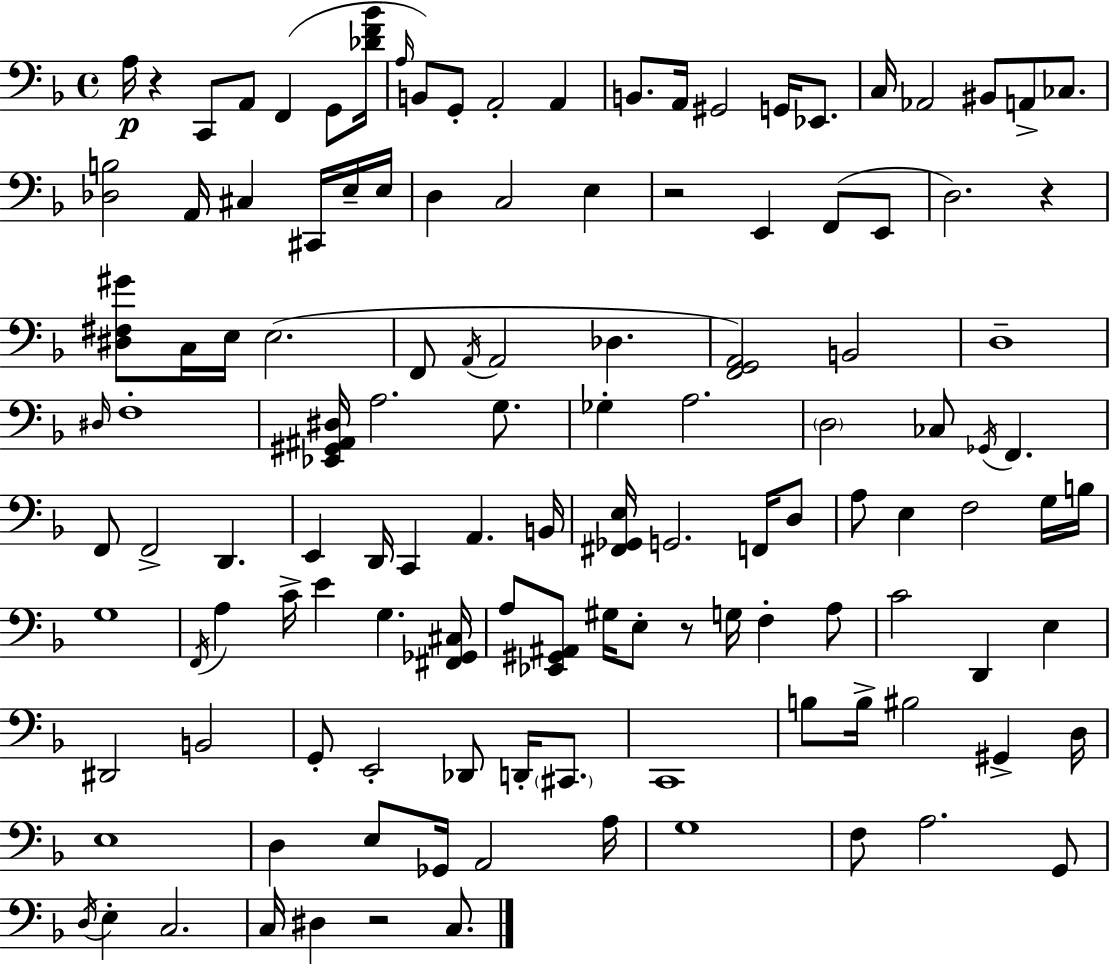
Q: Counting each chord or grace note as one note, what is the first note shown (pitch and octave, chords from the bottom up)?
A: A3